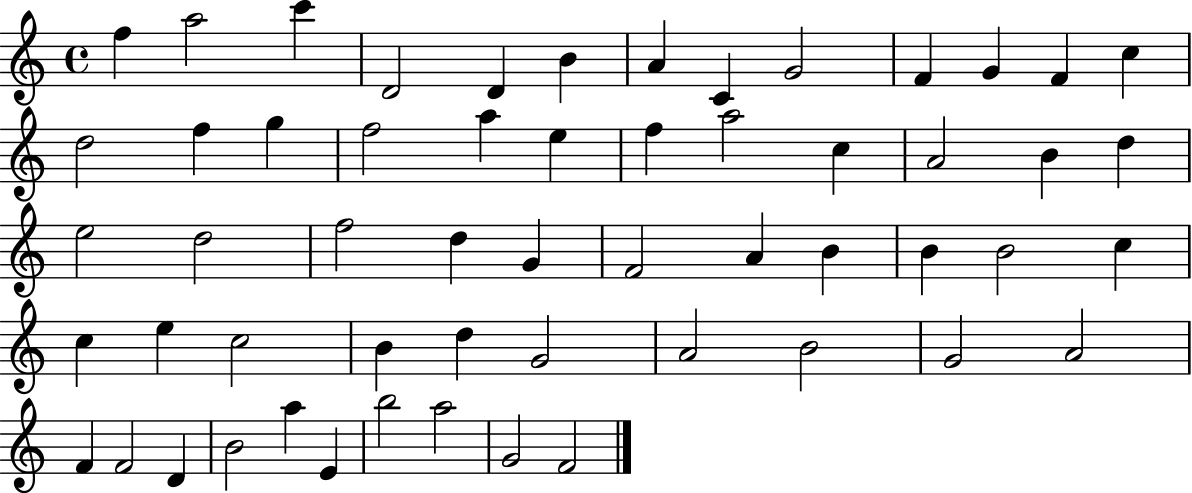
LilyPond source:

{
  \clef treble
  \time 4/4
  \defaultTimeSignature
  \key c \major
  f''4 a''2 c'''4 | d'2 d'4 b'4 | a'4 c'4 g'2 | f'4 g'4 f'4 c''4 | \break d''2 f''4 g''4 | f''2 a''4 e''4 | f''4 a''2 c''4 | a'2 b'4 d''4 | \break e''2 d''2 | f''2 d''4 g'4 | f'2 a'4 b'4 | b'4 b'2 c''4 | \break c''4 e''4 c''2 | b'4 d''4 g'2 | a'2 b'2 | g'2 a'2 | \break f'4 f'2 d'4 | b'2 a''4 e'4 | b''2 a''2 | g'2 f'2 | \break \bar "|."
}